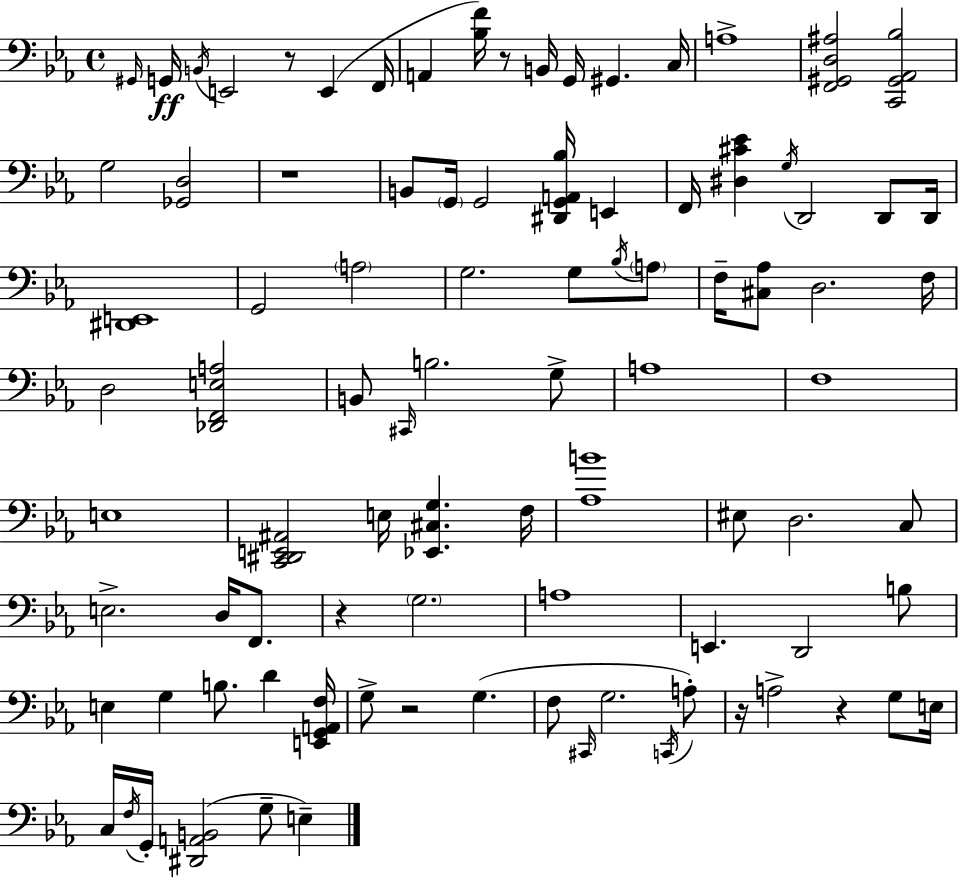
{G#2/s} G2/s {B2/s} E2/h R/e E2/q F2/s A2/q [Bb3,F4]/s R/e B2/s G2/s G#2/q. C3/s A3/w [F2,G#2,D3,A#3]/h [C2,G#2,Ab2,Bb3]/h G3/h [Gb2,D3]/h R/w B2/e G2/s G2/h [D#2,G2,A2,Bb3]/s E2/q F2/s [D#3,C#4,Eb4]/q {G3/s} D2/h D2/e D2/s [D#2,E2]/w G2/h A3/h G3/h. G3/e {Bb3/s} A3/e F3/s [C#3,Ab3]/e D3/h. F3/s D3/h [Db2,F2,E3,A3]/h B2/e {C#2/s} B3/h. G3/e A3/w F3/w E3/w [C2,D#2,E2,A#2]/h E3/s [Eb2,C#3,G3]/q. F3/s [Ab3,B4]/w E#3/e D3/h. C3/e E3/h. D3/s F2/e. R/q G3/h. A3/w E2/q. D2/h B3/e E3/q G3/q B3/e. D4/q [E2,G2,A2,F3]/s G3/e R/h G3/q. F3/e {C#2/s} G3/h. {C2/s} A3/e R/s A3/h R/q G3/e E3/s C3/s {F3/s} G2/s [D#2,A2,B2]/h G3/e E3/q